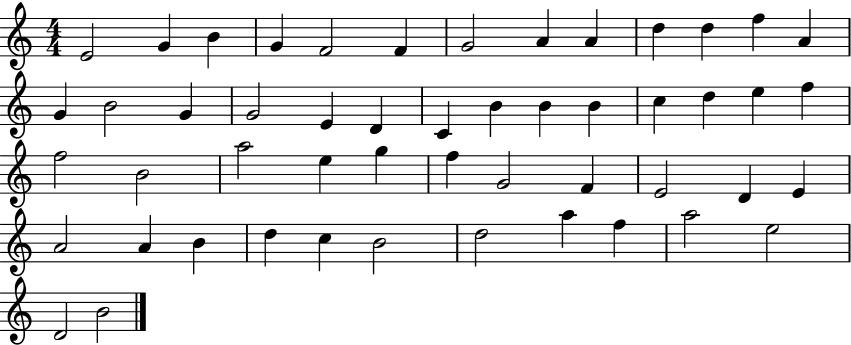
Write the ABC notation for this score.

X:1
T:
M:4/4
L:1/8
K:C
E4 G2 B2 | G2 F4 F2 | G4 A2 A2 | d2 d2 f2 A2 |
G2 B4 G2 | G4 E2 D2 | C2 B2 B2 B2 | c2 d2 e2 f2 |
f4 B4 | a4 e2 g2 | f2 G4 F2 | E4 D2 E2 |
A4 A2 B2 | d2 c2 B4 | d4 a2 f2 | a4 e4 |
D4 B4 |]